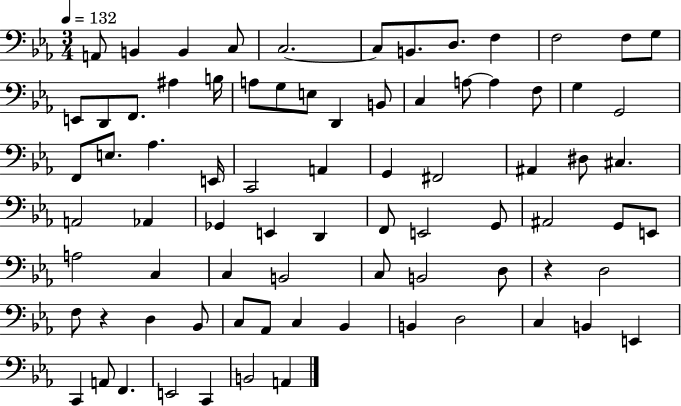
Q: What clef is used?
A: bass